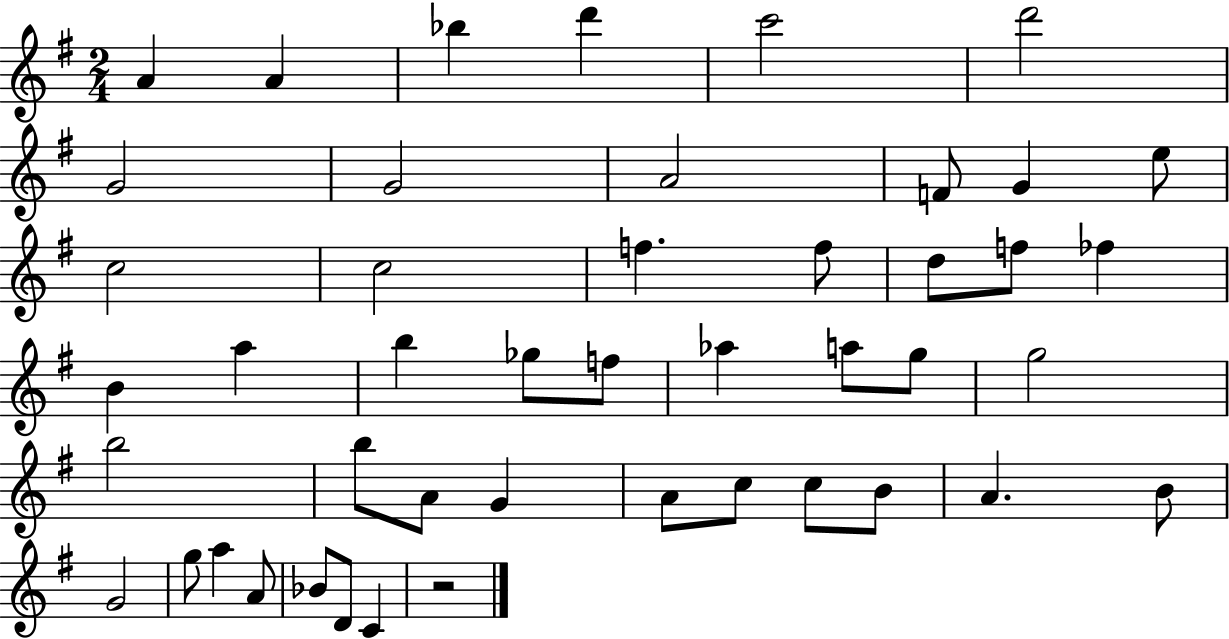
X:1
T:
M:2/4
L:1/8
K:G
A2 A2 | _b2 d'2 | c'4 | d'4 |
G4 | G4 | A4 | =F G2 e |
c4 | c4 | =f3 =f | d =f _f2 |
B2 a2 | b2 _g =f | _a2 =a g | g4 |
b4 | b A G2 | A c c B | A3 B |
G4 | g a2 A | _B D C2 | z4 |]